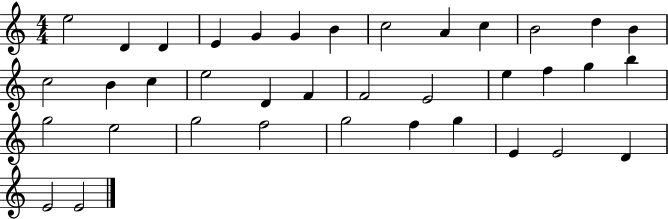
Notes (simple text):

E5/h D4/q D4/q E4/q G4/q G4/q B4/q C5/h A4/q C5/q B4/h D5/q B4/q C5/h B4/q C5/q E5/h D4/q F4/q F4/h E4/h E5/q F5/q G5/q B5/q G5/h E5/h G5/h F5/h G5/h F5/q G5/q E4/q E4/h D4/q E4/h E4/h